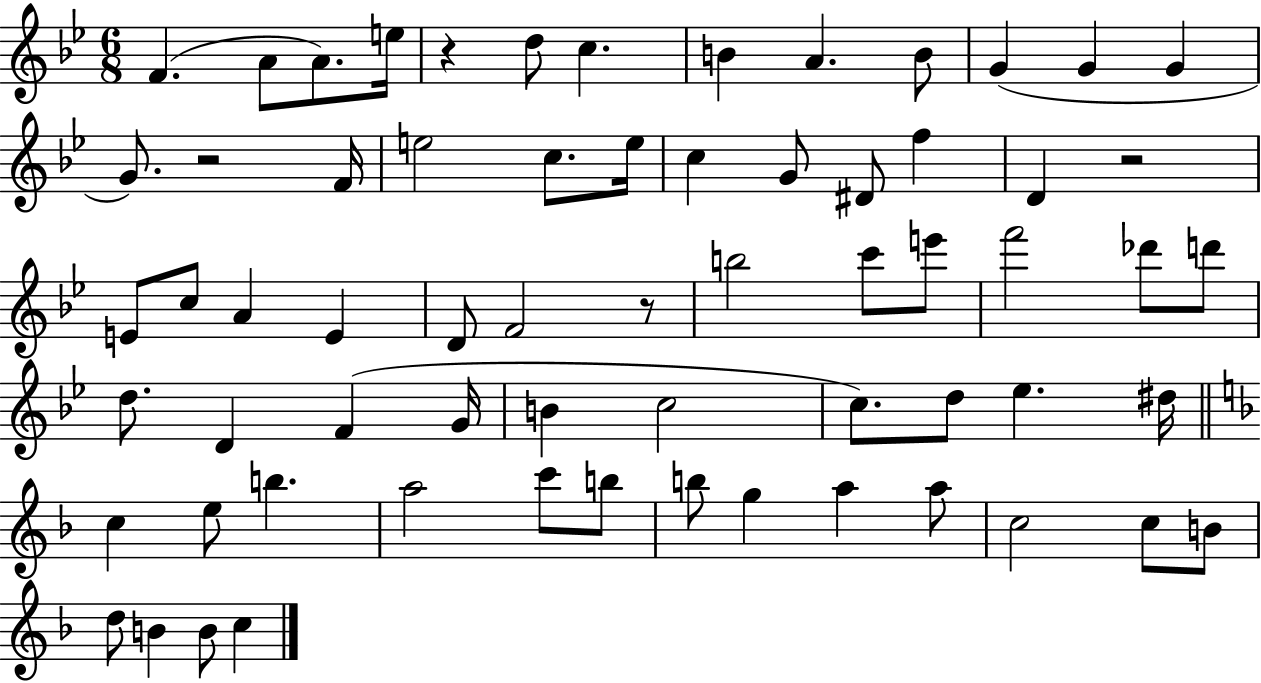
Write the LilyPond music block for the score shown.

{
  \clef treble
  \numericTimeSignature
  \time 6/8
  \key bes \major
  f'4.( a'8 a'8.) e''16 | r4 d''8 c''4. | b'4 a'4. b'8 | g'4( g'4 g'4 | \break g'8.) r2 f'16 | e''2 c''8. e''16 | c''4 g'8 dis'8 f''4 | d'4 r2 | \break e'8 c''8 a'4 e'4 | d'8 f'2 r8 | b''2 c'''8 e'''8 | f'''2 des'''8 d'''8 | \break d''8. d'4 f'4( g'16 | b'4 c''2 | c''8.) d''8 ees''4. dis''16 | \bar "||" \break \key f \major c''4 e''8 b''4. | a''2 c'''8 b''8 | b''8 g''4 a''4 a''8 | c''2 c''8 b'8 | \break d''8 b'4 b'8 c''4 | \bar "|."
}